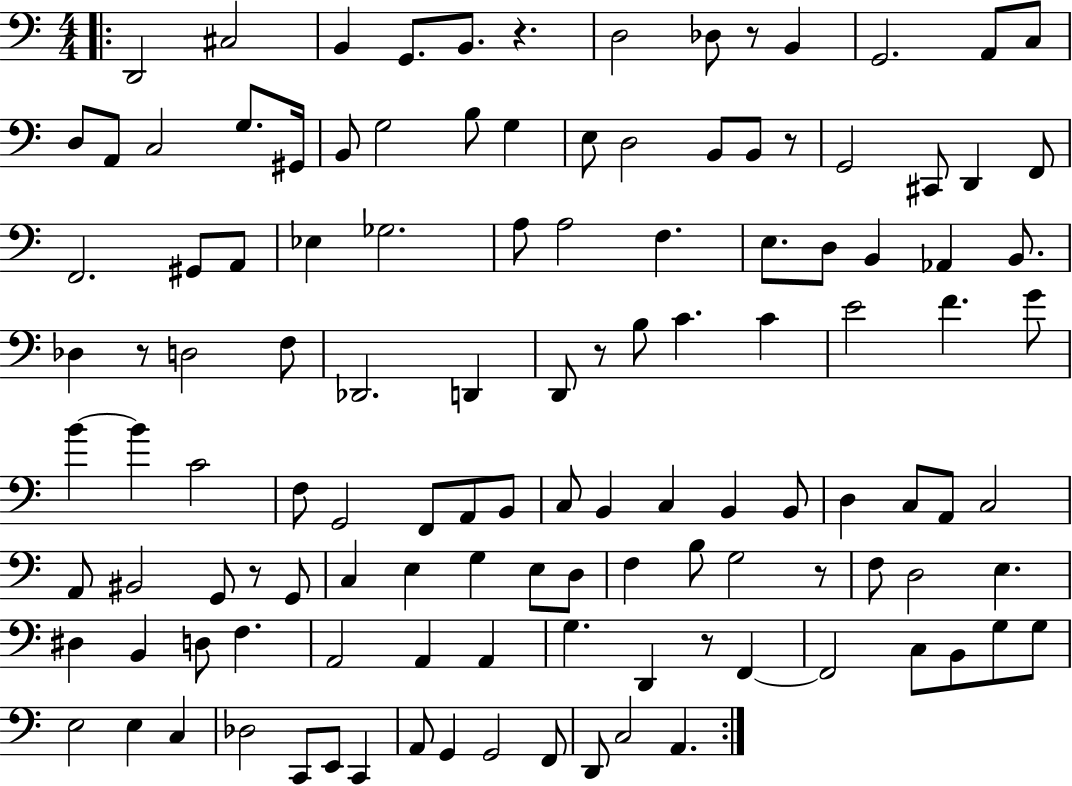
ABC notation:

X:1
T:
M:4/4
L:1/8
K:C clef=bass
|: D,,4 ^C,4 | B,,2 G,,3/2 B,,3/2 z3 | D,4 _D, z B,,2 | G,,6 A,, C, |
D, A,, C,4 G,3/2 ^G,,/2 | B,, G,4 B, G,2 | E, D,4 B,, B,, z | G,,4 ^C,, D,,2 F,, |
F,,6 ^G,, A,, | _E,2 _G,6 | A, A,4 F,3 | E,3/2 D, B,,2 _A,,2 B,,3/2 |
_D,2 z =D,4 F, | _D,,6 =D,,2 | D,, z B, C3 C2 | E4 F3 G |
B2- B2 C4 | F, G,,4 F,, A,, B,, | C, B,,2 C,2 B,,2 B,, | D,2 C, A,, C,4 |
A,, ^B,,4 G,, z G,, | C,2 E,2 G,2 E, D, | F,2 B, G,4 z | F, D,4 E,3 |
^D,2 B,,2 =D, F,3 | A,,4 A,,2 A,,2 | G,3 D,,2 z F,,2- | F,,4 C, B,, G, G, |
E,4 E,2 C,2 | _D,4 C,, E,, C,,2 | A,, G,,2 G,,4 F,, | D,, C,4 A,,3 :|